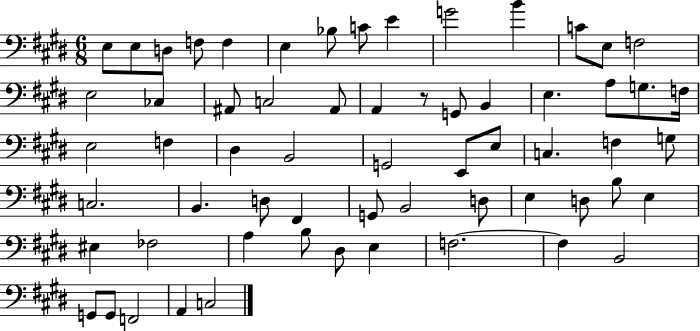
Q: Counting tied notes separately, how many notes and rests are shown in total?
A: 62